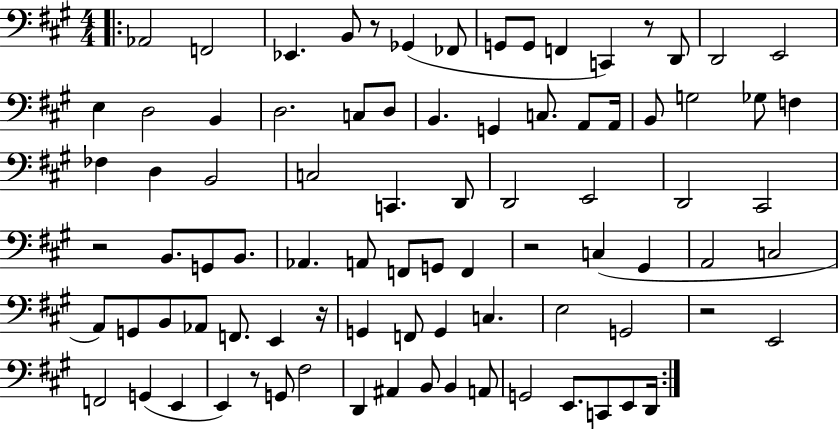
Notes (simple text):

Ab2/h F2/h Eb2/q. B2/e R/e Gb2/q Fb2/e G2/e G2/e F2/q C2/q R/e D2/e D2/h E2/h E3/q D3/h B2/q D3/h. C3/e D3/e B2/q. G2/q C3/e. A2/e A2/s B2/e G3/h Gb3/e F3/q Fb3/q D3/q B2/h C3/h C2/q. D2/e D2/h E2/h D2/h C#2/h R/h B2/e. G2/e B2/e. Ab2/q. A2/e F2/e G2/e F2/q R/h C3/q G#2/q A2/h C3/h A2/e G2/e B2/e Ab2/e F2/e. E2/q R/s G2/q F2/e G2/q C3/q. E3/h G2/h R/h E2/h F2/h G2/q E2/q E2/q R/e G2/e F#3/h D2/q A#2/q B2/e B2/q A2/e G2/h E2/e. C2/e E2/e D2/s